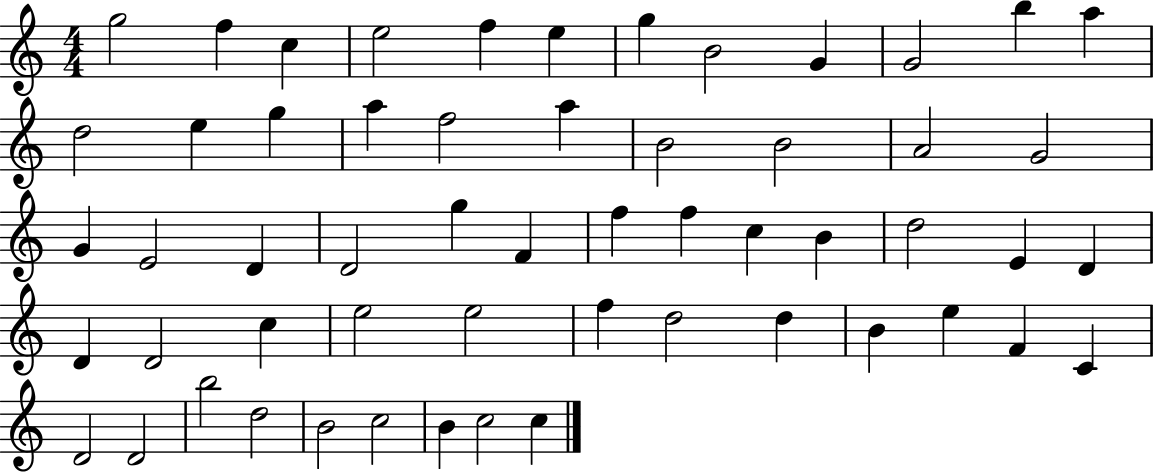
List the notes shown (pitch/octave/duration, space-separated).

G5/h F5/q C5/q E5/h F5/q E5/q G5/q B4/h G4/q G4/h B5/q A5/q D5/h E5/q G5/q A5/q F5/h A5/q B4/h B4/h A4/h G4/h G4/q E4/h D4/q D4/h G5/q F4/q F5/q F5/q C5/q B4/q D5/h E4/q D4/q D4/q D4/h C5/q E5/h E5/h F5/q D5/h D5/q B4/q E5/q F4/q C4/q D4/h D4/h B5/h D5/h B4/h C5/h B4/q C5/h C5/q